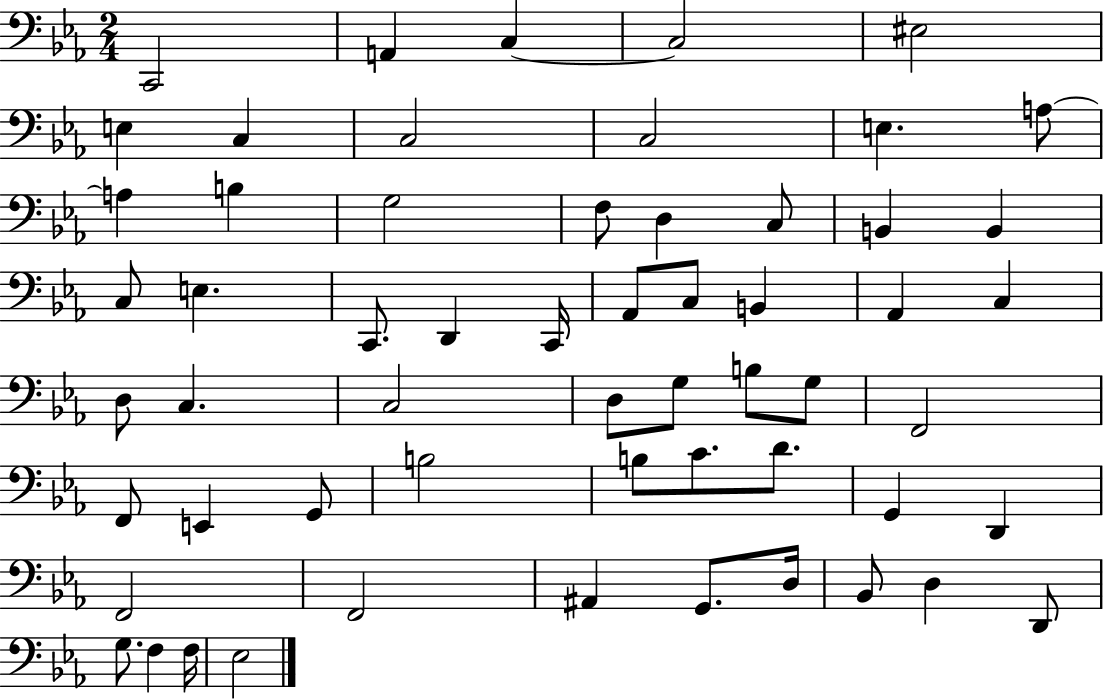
X:1
T:
M:2/4
L:1/8
K:Eb clef=bass
C,,4 | =A,,2 C,2- | C,4 | ^E,4 |
=E,2 C,2 | C,4 | C,4 | =E,3 =A,- |
=A,2 =B,2 | G,4 | F, D,2 C, | =B,,2 =B,,2 |
C, =E,3 | C,,3/2 D,,2 C,,/2 | A,, C, =B,,2 | A,,2 C,2 |
D, C,3 | C,4 | D, G, =B, G, | F,,4 |
F,, =E,,2 G,, | =B,4 | =B, C3/2 D3/2 | G,,2 D,,2 |
F,,4 | F,,4 | ^A,,2 G,,3/2 D,/2 | B,, D,2 D,, |
G,3/2 F,2 F,/2 | E,4 |]